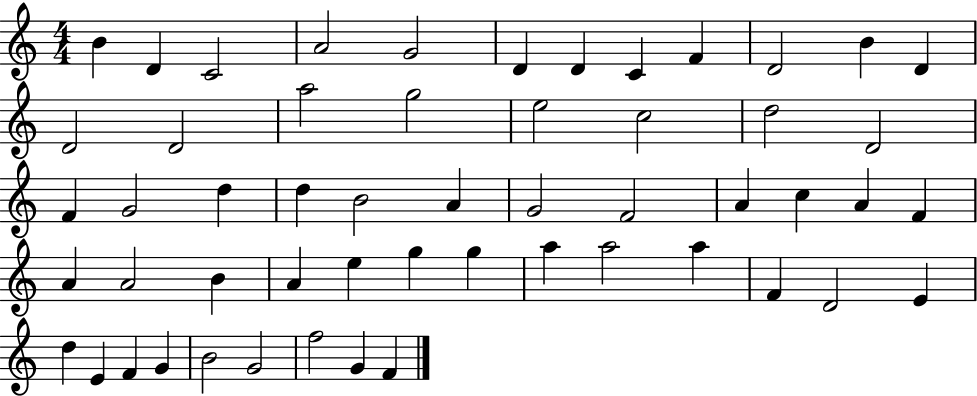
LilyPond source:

{
  \clef treble
  \numericTimeSignature
  \time 4/4
  \key c \major
  b'4 d'4 c'2 | a'2 g'2 | d'4 d'4 c'4 f'4 | d'2 b'4 d'4 | \break d'2 d'2 | a''2 g''2 | e''2 c''2 | d''2 d'2 | \break f'4 g'2 d''4 | d''4 b'2 a'4 | g'2 f'2 | a'4 c''4 a'4 f'4 | \break a'4 a'2 b'4 | a'4 e''4 g''4 g''4 | a''4 a''2 a''4 | f'4 d'2 e'4 | \break d''4 e'4 f'4 g'4 | b'2 g'2 | f''2 g'4 f'4 | \bar "|."
}